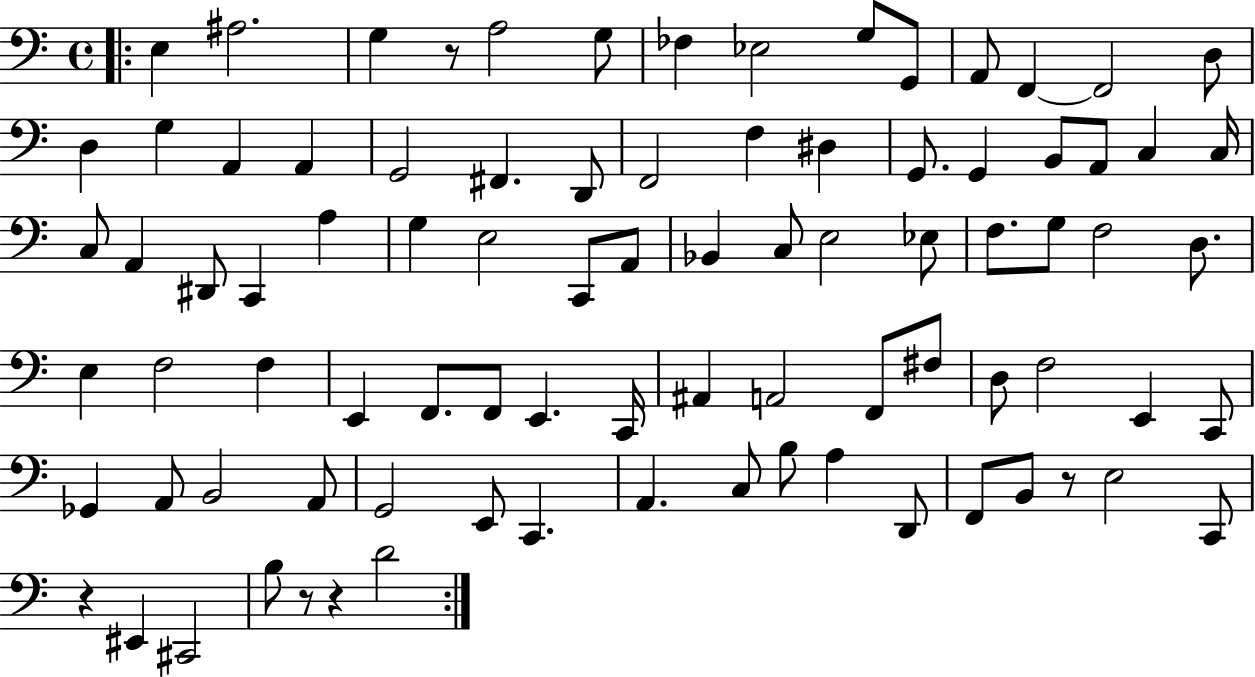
X:1
T:
M:C
L:1/8
K:C clef=bass
|: E,2 ^A,6 | G,2 z A,4 G, | _F,2 _E,4 G, G,, | A,, F,,2- F,,4 D, |
D,2 G,2 A,,2 A,,2 | G,,4 ^F,,3 D,, | F,,4 F,2 ^D,2 | G,,3/2 G,,2 B,, A,, C,2 C,/2 |
C, A,,2 ^D,, C,,2 A,2 | G,2 E,4 C,, A,, | _B,,2 C, E,4 _E, | F,3/2 G, F,4 D,3/2 |
E,2 F,4 F,2 | E,,2 F,,3/2 F,, E,,3 C,,/2 | ^A,,2 =A,,4 F,, ^F, | D, F,4 E,,2 C,, |
_G,,2 A,, B,,4 A,, | G,,4 E,, C,,3 | A,,3 C, B, A,2 D,, | F,, B,, z E,4 C,, |
z2 ^E,,2 ^C,,4 | B, z z2 D4 :|